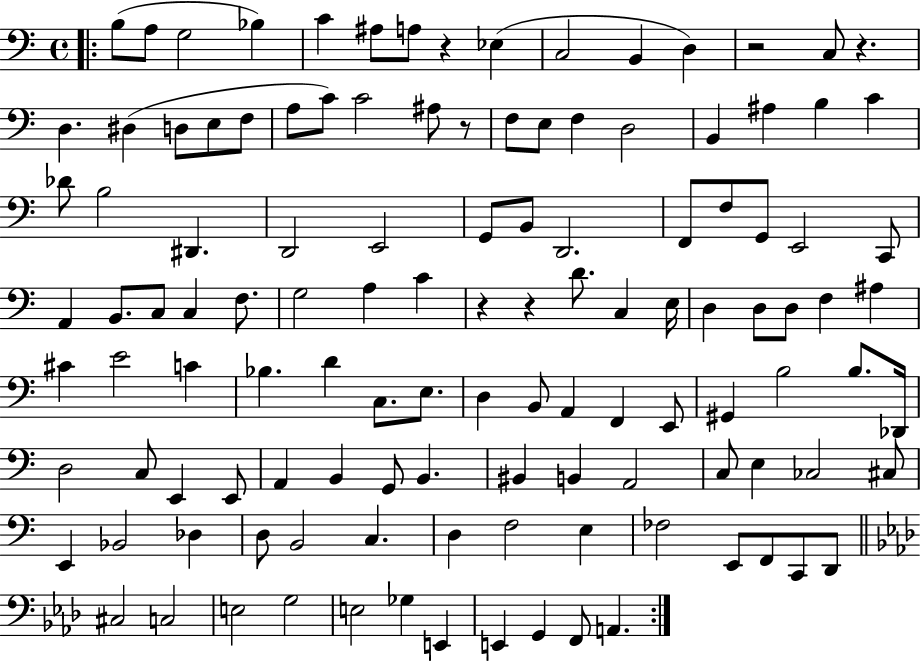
{
  \clef bass
  \time 4/4
  \defaultTimeSignature
  \key c \major
  \repeat volta 2 { \bar ".|:" b8( a8 g2 bes4) | c'4 ais8 a8 r4 ees4( | c2 b,4 d4) | r2 c8 r4. | \break d4. dis4( d8 e8 f8 | a8 c'8) c'2 ais8 r8 | f8 e8 f4 d2 | b,4 ais4 b4 c'4 | \break des'8 b2 dis,4. | d,2 e,2 | g,8 b,8 d,2. | f,8 f8 g,8 e,2 c,8 | \break a,4 b,8. c8 c4 f8. | g2 a4 c'4 | r4 r4 d'8. c4 e16 | d4 d8 d8 f4 ais4 | \break cis'4 e'2 c'4 | bes4. d'4 c8. e8. | d4 b,8 a,4 f,4 e,8 | gis,4 b2 b8. des,16 | \break d2 c8 e,4 e,8 | a,4 b,4 g,8 b,4. | bis,4 b,4 a,2 | c8 e4 ces2 cis8 | \break e,4 bes,2 des4 | d8 b,2 c4. | d4 f2 e4 | fes2 e,8 f,8 c,8 d,8 | \break \bar "||" \break \key aes \major cis2 c2 | e2 g2 | e2 ges4 e,4 | e,4 g,4 f,8 a,4. | \break }
}